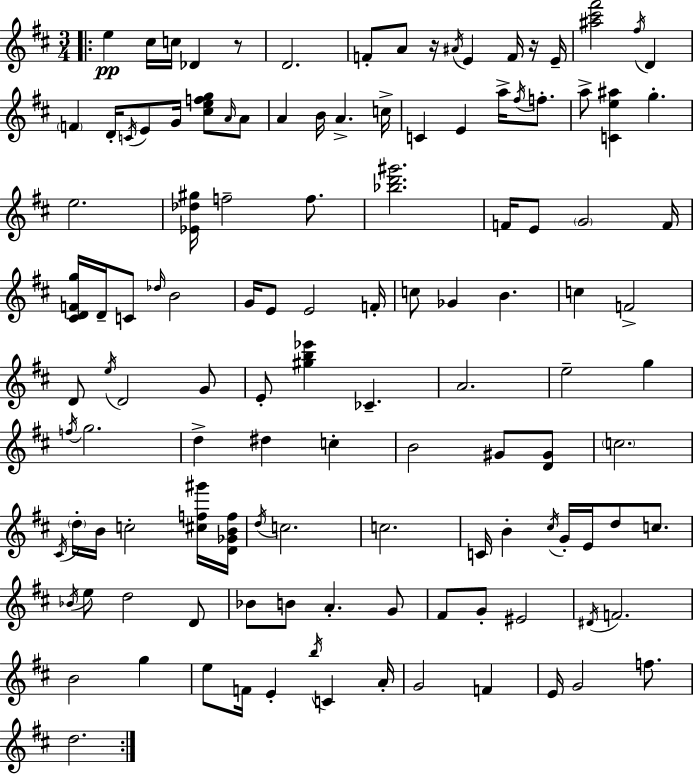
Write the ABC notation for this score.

X:1
T:
M:3/4
L:1/8
K:D
|: !pp!e2 c/2 =c/2 _D2 z | D6 | .=F A z/2 {/^A/2} E2 =F/2 z/2 !tenuto!E/2 | [^ac'f']4 {/f/2} D2 |
=F2 .D/2 {/=C/2} E G/2 [^ce=fg] {A/2} A | A2 B/2 !accent!A3 !accent!=c/2 | =C2 E2 !accent!a/2 {/f/2} .=f3/2 | !accent!a [=Ce^a]2 .g3 |
e6 | [_E_d^g]/2 !tenuto!=f4 =f3/2 | [_bd'^g']6 | =F/2 E G4 =F/2 |
[CD=Fg]/2 !tenuto!D/2 =C {_d/2} B4 | G/2 E E4 .=F/2 | =c _G2 B3 | =c2 !accent!=F4 |
D {/e/2} D4 G | .E [^gb_e']2 !tenuto!_C3 | A6 | !tenuto!e4 g2 |
{/=f/2} g6 | !accent!d2 ^d2 .=c2 | B4 ^G [D^G] | =c6 |
{/C/2} .d/2 B/2 .=c4 [^c=f^g']/2 [D_GB=f]/2 | {/d/2} =c6 | =c6 | =C/2 .B2 {/^c/2} .G/2 E/2 d =c3/2 |
{/_B/2} e d4 D | _B =B .A3 G | F .G ^E4 | {/^D/2} =F6 |
B4 g2 | e =F/2 .E2 {/b/2} =C2 .A/2 | G4 =F2 | E/2 G4 =f3/2 |
d6 :|